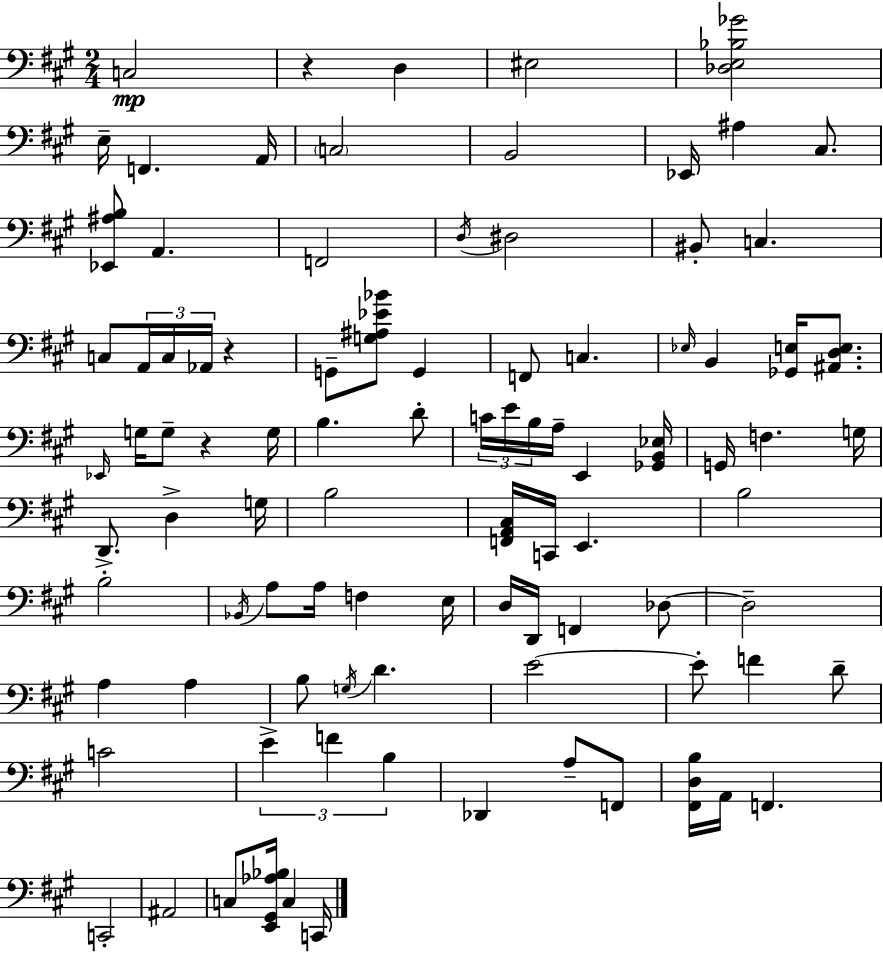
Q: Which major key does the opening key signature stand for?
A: A major